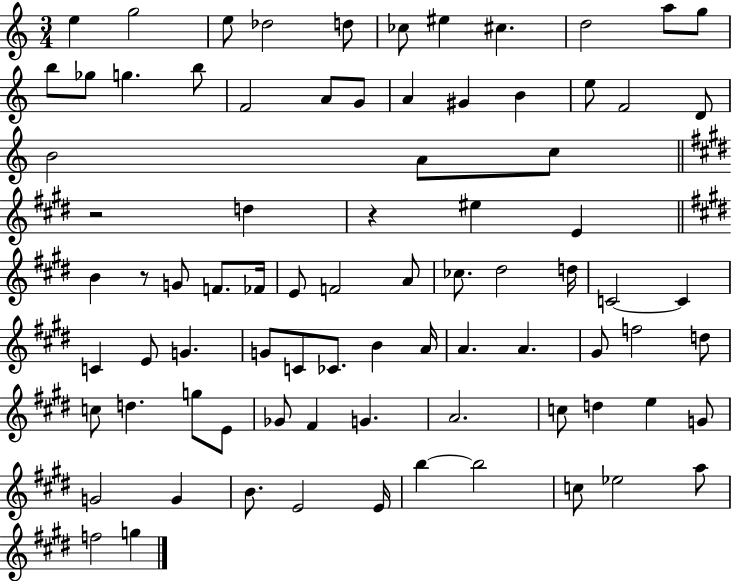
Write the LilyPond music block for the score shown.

{
  \clef treble
  \numericTimeSignature
  \time 3/4
  \key c \major
  e''4 g''2 | e''8 des''2 d''8 | ces''8 eis''4 cis''4. | d''2 a''8 g''8 | \break b''8 ges''8 g''4. b''8 | f'2 a'8 g'8 | a'4 gis'4 b'4 | e''8 f'2 d'8 | \break b'2 a'8 c''8 | \bar "||" \break \key e \major r2 d''4 | r4 eis''4 e'4 | \bar "||" \break \key e \major b'4 r8 g'8 f'8. fes'16 | e'8 f'2 a'8 | ces''8. dis''2 d''16 | c'2~ c'4 | \break c'4 e'8 g'4. | g'8 c'8 ces'8. b'4 a'16 | a'4. a'4. | gis'8 f''2 d''8 | \break c''8 d''4. g''8 e'8 | ges'8 fis'4 g'4. | a'2. | c''8 d''4 e''4 g'8 | \break g'2 g'4 | b'8. e'2 e'16 | b''4~ b''2 | c''8 ees''2 a''8 | \break f''2 g''4 | \bar "|."
}